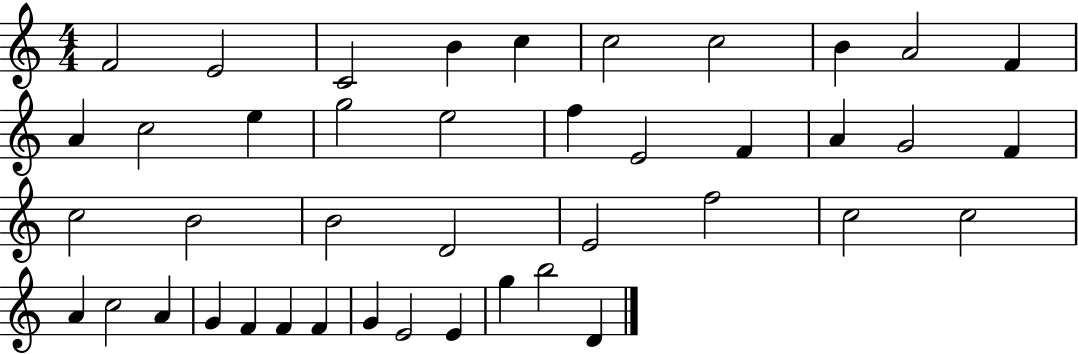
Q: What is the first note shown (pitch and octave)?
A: F4